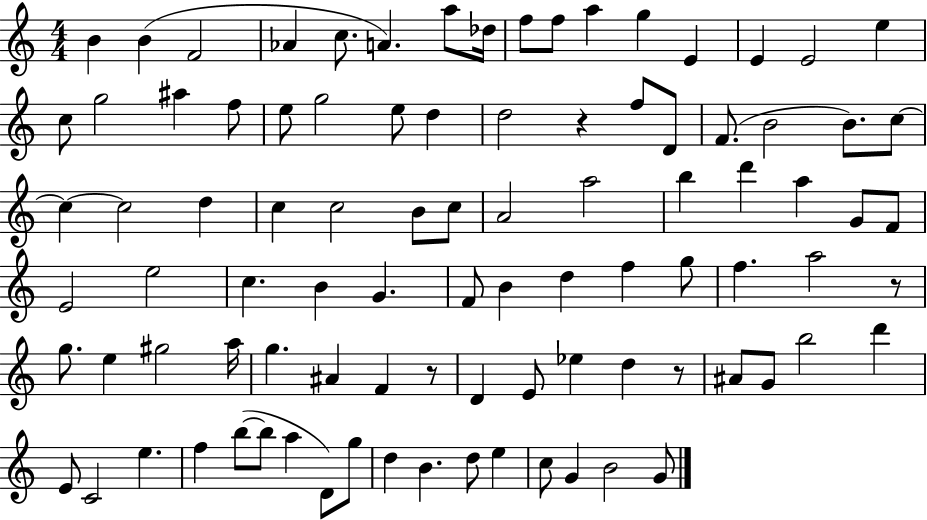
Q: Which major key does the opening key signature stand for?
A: C major